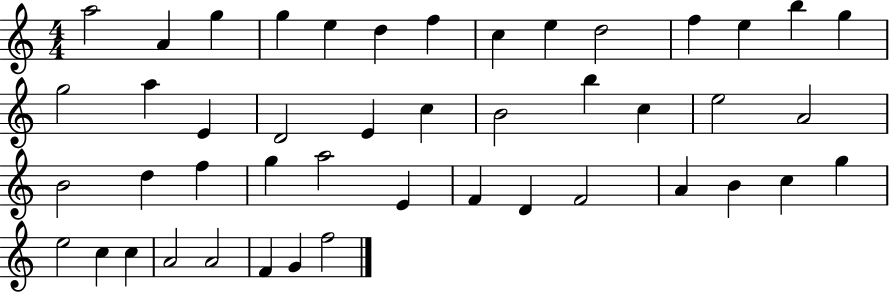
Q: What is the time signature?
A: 4/4